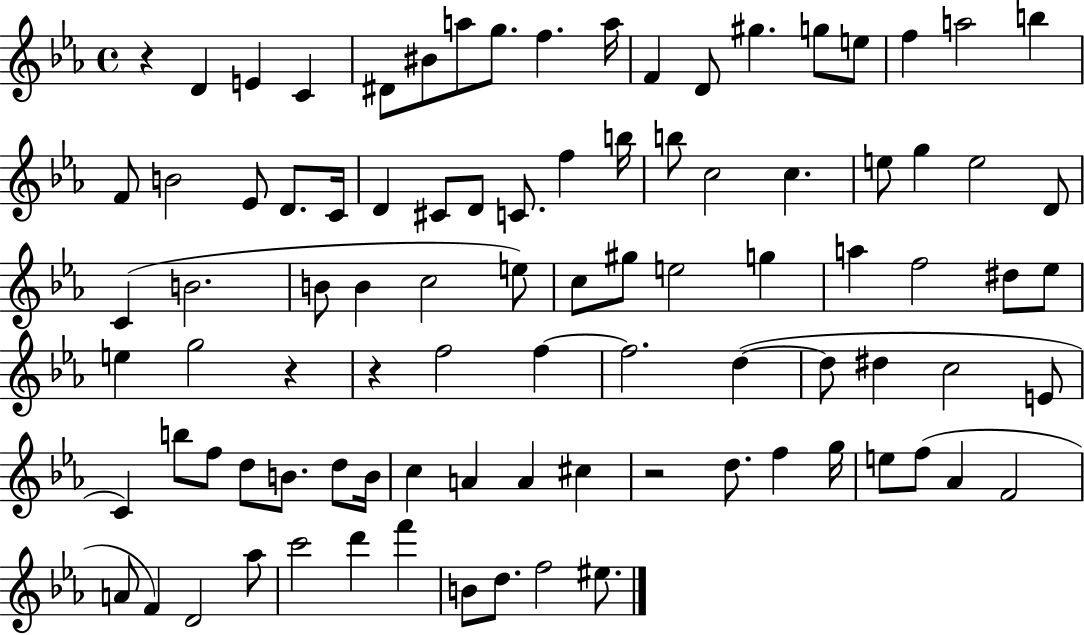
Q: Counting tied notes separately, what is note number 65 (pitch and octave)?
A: D5